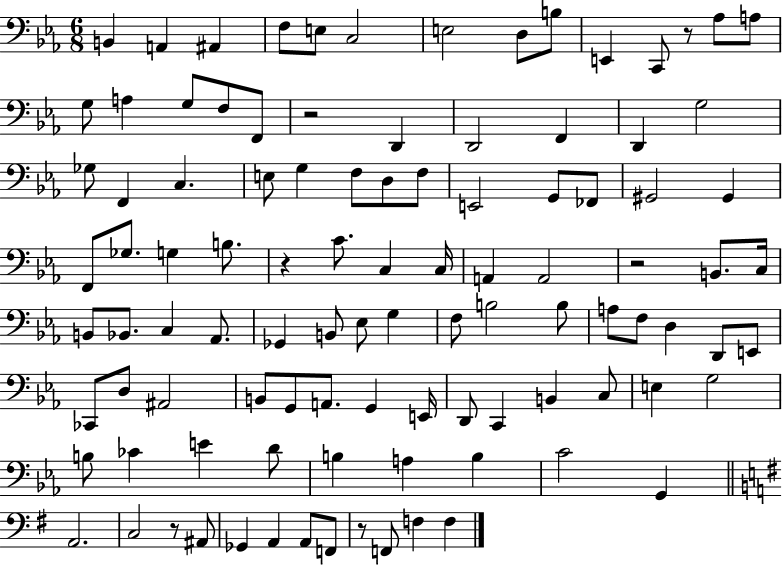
{
  \clef bass
  \numericTimeSignature
  \time 6/8
  \key ees \major
  b,4 a,4 ais,4 | f8 e8 c2 | e2 d8 b8 | e,4 c,8 r8 aes8 a8 | \break g8 a4 g8 f8 f,8 | r2 d,4 | d,2 f,4 | d,4 g2 | \break ges8 f,4 c4. | e8 g4 f8 d8 f8 | e,2 g,8 fes,8 | gis,2 gis,4 | \break f,8 ges8. g4 b8. | r4 c'8. c4 c16 | a,4 a,2 | r2 b,8. c16 | \break b,8 bes,8. c4 aes,8. | ges,4 b,8 ees8 g4 | f8 b2 b8 | a8 f8 d4 d,8 e,8 | \break ces,8 d8 ais,2 | b,8 g,8 a,8. g,4 e,16 | d,8 c,4 b,4 c8 | e4 g2 | \break b8 ces'4 e'4 d'8 | b4 a4 b4 | c'2 g,4 | \bar "||" \break \key e \minor a,2. | c2 r8 ais,8 | ges,4 a,4 a,8 f,8 | r8 f,8 f4 f4 | \break \bar "|."
}